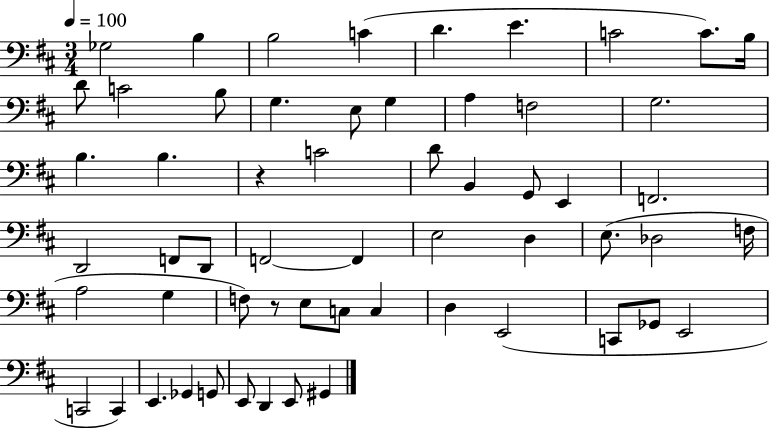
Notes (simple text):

Gb3/h B3/q B3/h C4/q D4/q. E4/q. C4/h C4/e. B3/s D4/e C4/h B3/e G3/q. E3/e G3/q A3/q F3/h G3/h. B3/q. B3/q. R/q C4/h D4/e B2/q G2/e E2/q F2/h. D2/h F2/e D2/e F2/h F2/q E3/h D3/q E3/e. Db3/h F3/s A3/h G3/q F3/e R/e E3/e C3/e C3/q D3/q E2/h C2/e Gb2/e E2/h C2/h C2/q E2/q. Gb2/q G2/e E2/e D2/q E2/e G#2/q